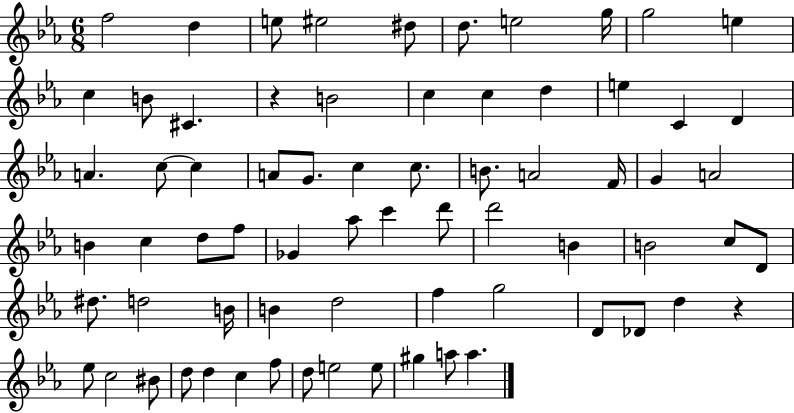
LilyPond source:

{
  \clef treble
  \numericTimeSignature
  \time 6/8
  \key ees \major
  f''2 d''4 | e''8 eis''2 dis''8 | d''8. e''2 g''16 | g''2 e''4 | \break c''4 b'8 cis'4. | r4 b'2 | c''4 c''4 d''4 | e''4 c'4 d'4 | \break a'4. c''8~ c''4 | a'8 g'8. c''4 c''8. | b'8. a'2 f'16 | g'4 a'2 | \break b'4 c''4 d''8 f''8 | ges'4 aes''8 c'''4 d'''8 | d'''2 b'4 | b'2 c''8 d'8 | \break dis''8. d''2 b'16 | b'4 d''2 | f''4 g''2 | d'8 des'8 d''4 r4 | \break ees''8 c''2 bis'8 | d''8 d''4 c''4 f''8 | d''8 e''2 e''8 | gis''4 a''8 a''4. | \break \bar "|."
}